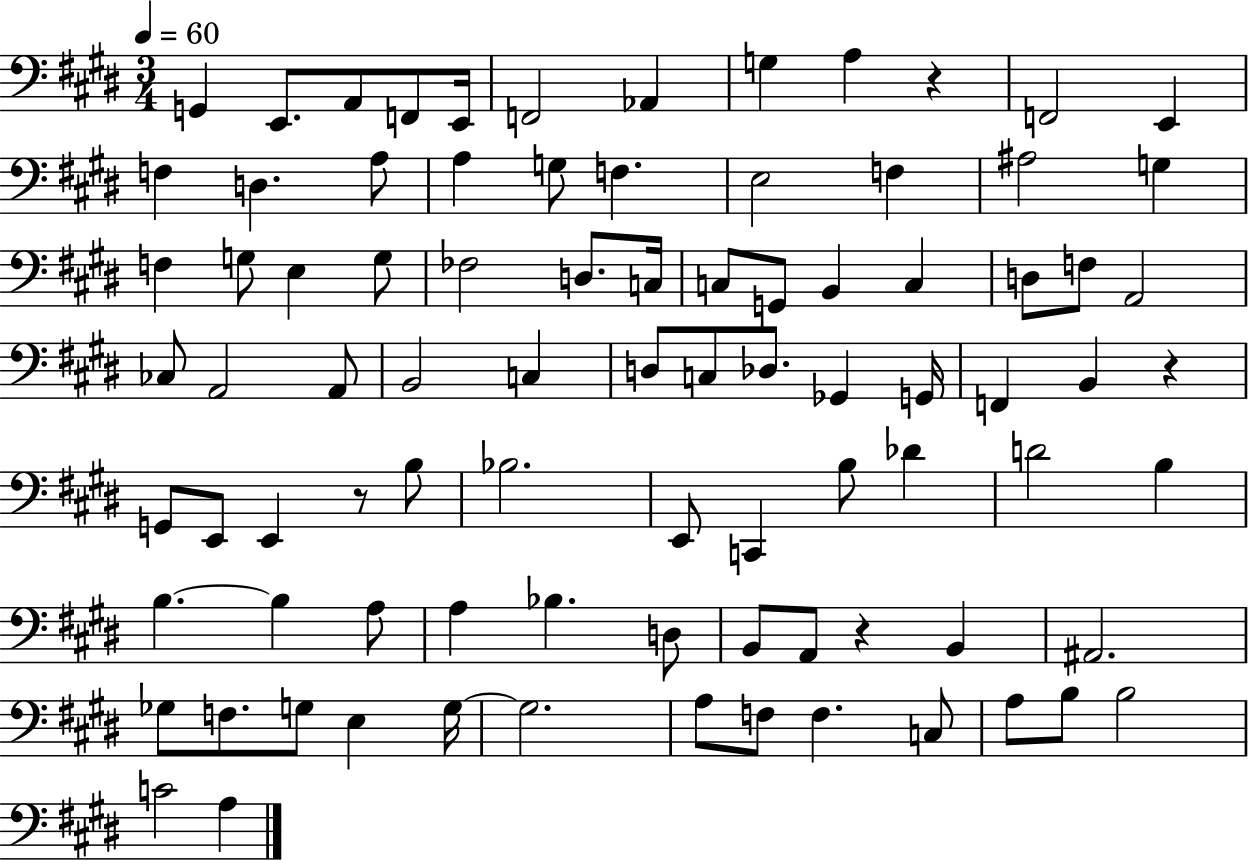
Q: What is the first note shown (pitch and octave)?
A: G2